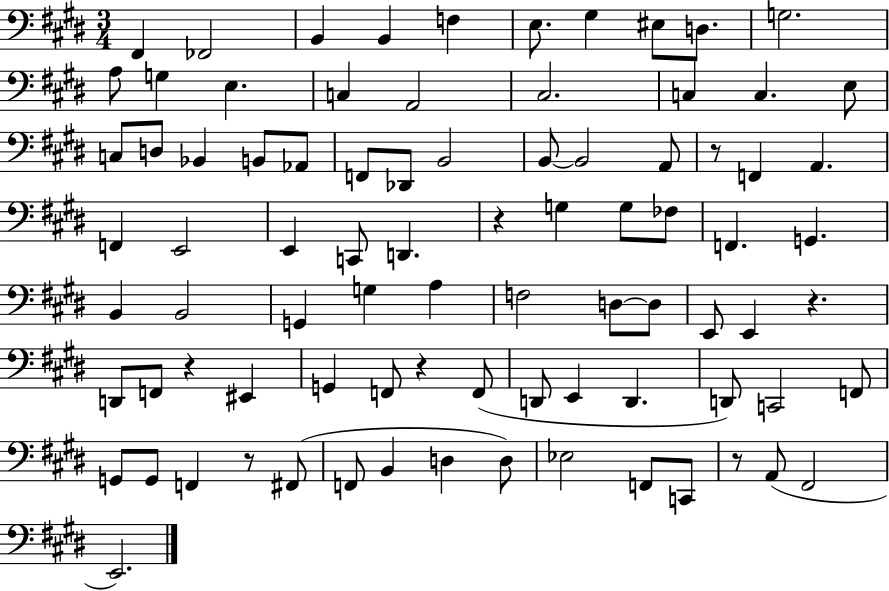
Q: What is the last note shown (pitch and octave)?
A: E2